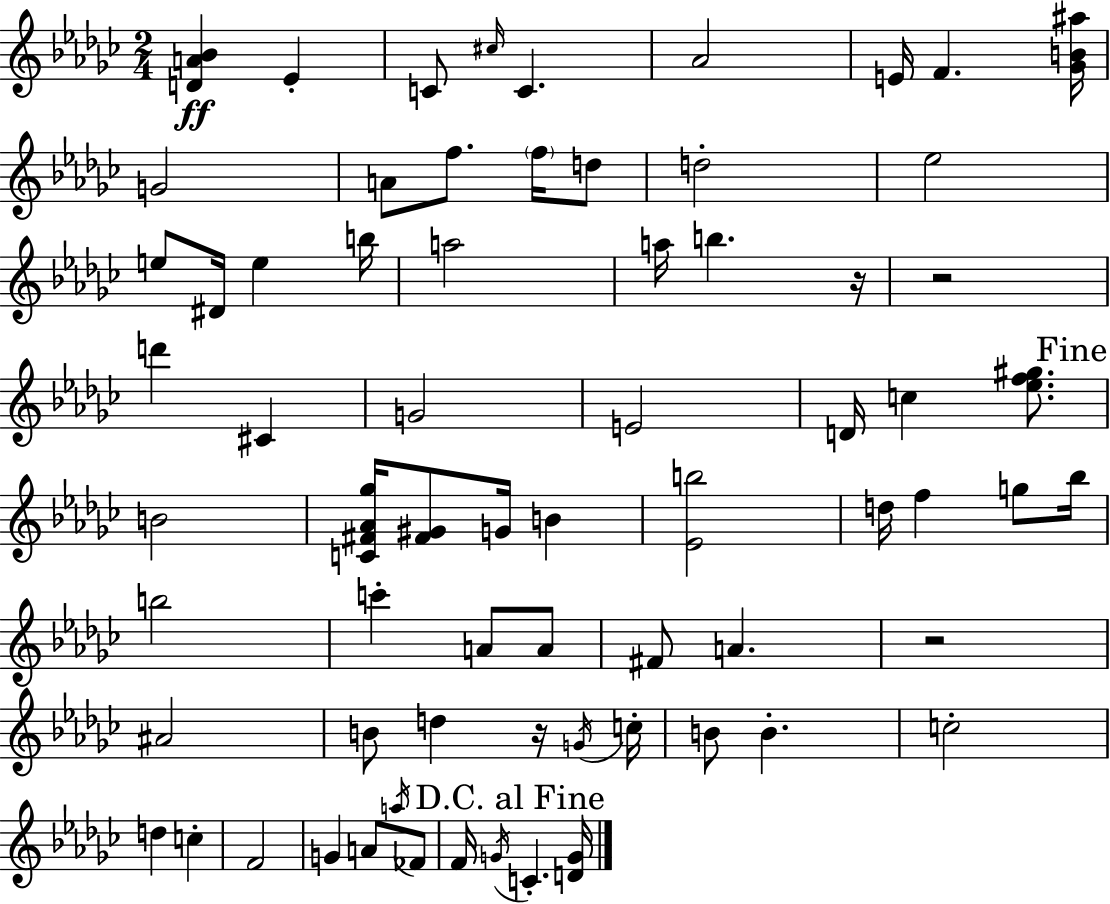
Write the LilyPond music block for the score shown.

{
  \clef treble
  \numericTimeSignature
  \time 2/4
  \key ees \minor
  <d' a' bes'>4\ff ees'4-. | c'8 \grace { cis''16 } c'4. | aes'2 | e'16 f'4. <ges' b' ais''>16 | \break g'2 | a'8 f''8. \parenthesize f''16 d''8 | d''2-. | ees''2 | \break e''8 dis'16 e''4 b''16 | a''2 | a''16 b''4. r16 | r2 | \break d'''4 cis'4 | g'2 | e'2 | d'16 c''4 <ees'' f'' gis''>8. | \break \once \override Score.RehearsalMark.break-visibility = #begin-of-line-invisible \once \override Score.RehearsalMark.self-alignment-X = #RIGHT \mark "Fine" b'2 | <c' fis' aes' ges''>16 <fis' gis'>8 g'16 b'4 | <ees' b''>2 | d''16 f''4 g''8 bes''16 | \break b''2 | c'''4-. a'8 a'8 | fis'8 a'4. | r2 | \break ais'2 | b'8 d''4 r16 \acciaccatura { g'16 } c''16-. | b'8 b'4.-. | c''2-. | \break d''4 c''4-. | f'2 | g'4 a'8 \acciaccatura { a''16 } fes'8 | f'16 \acciaccatura { g'16 } c'4.-. <d' g'>16 | \break \once \override Score.RehearsalMark.break-visibility = #begin-of-line-invisible \once \override Score.RehearsalMark.self-alignment-X = #RIGHT \mark "D.C. al Fine" \bar "|."
}